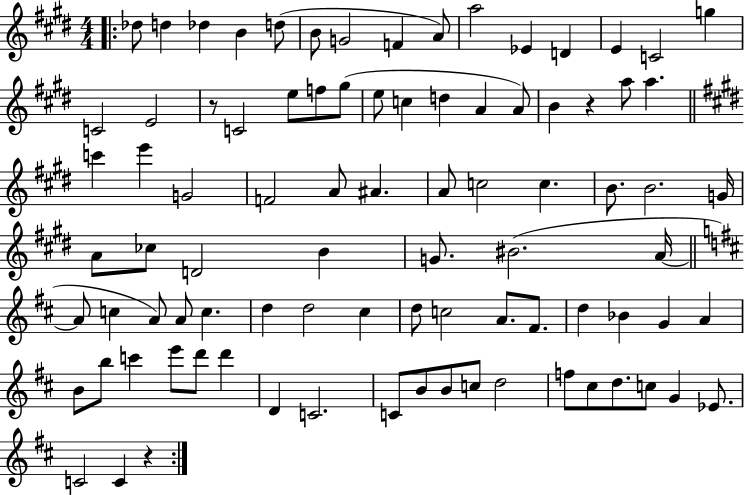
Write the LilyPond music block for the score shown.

{
  \clef treble
  \numericTimeSignature
  \time 4/4
  \key e \major
  \repeat volta 2 { \bar ".|:" des''8 d''4 des''4 b'4 d''8( | b'8 g'2 f'4 a'8) | a''2 ees'4 d'4 | e'4 c'2 g''4 | \break c'2 e'2 | r8 c'2 e''8 f''8 gis''8( | e''8 c''4 d''4 a'4 a'8) | b'4 r4 a''8 a''4. | \break \bar "||" \break \key e \major c'''4 e'''4 g'2 | f'2 a'8 ais'4. | a'8 c''2 c''4. | b'8. b'2. g'16 | \break a'8 ces''8 d'2 b'4 | g'8. bis'2.( a'16~ | \bar "||" \break \key b \minor a'8 c''4 a'8) a'8 c''4. | d''4 d''2 cis''4 | d''8 c''2 a'8. fis'8. | d''4 bes'4 g'4 a'4 | \break b'8 b''8 c'''4 e'''8 d'''8 d'''4 | d'4 c'2. | c'8 b'8 b'8 c''8 d''2 | f''8 cis''8 d''8. c''8 g'4 ees'8. | \break c'2 c'4 r4 | }
}